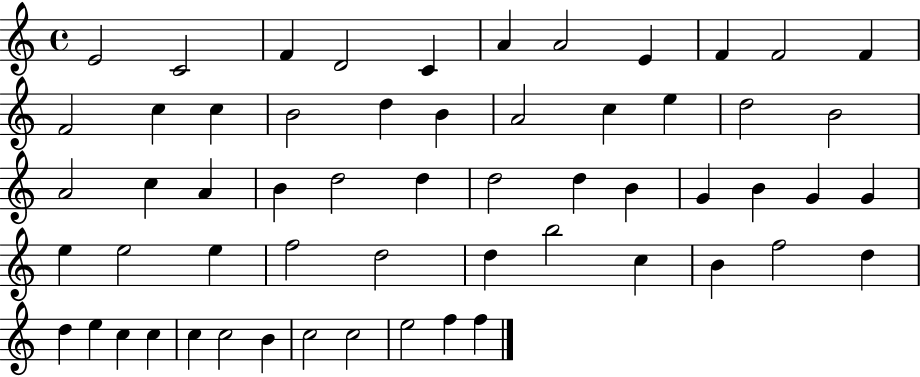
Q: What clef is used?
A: treble